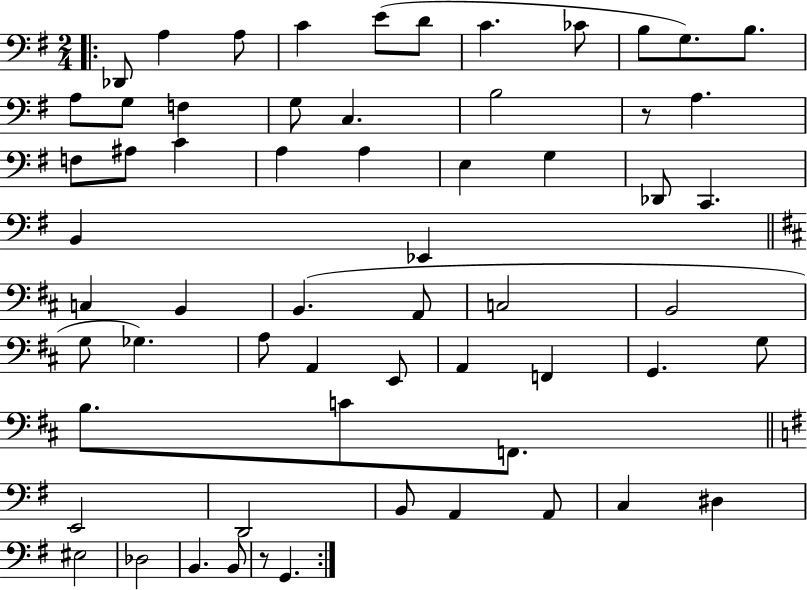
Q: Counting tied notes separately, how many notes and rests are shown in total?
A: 61